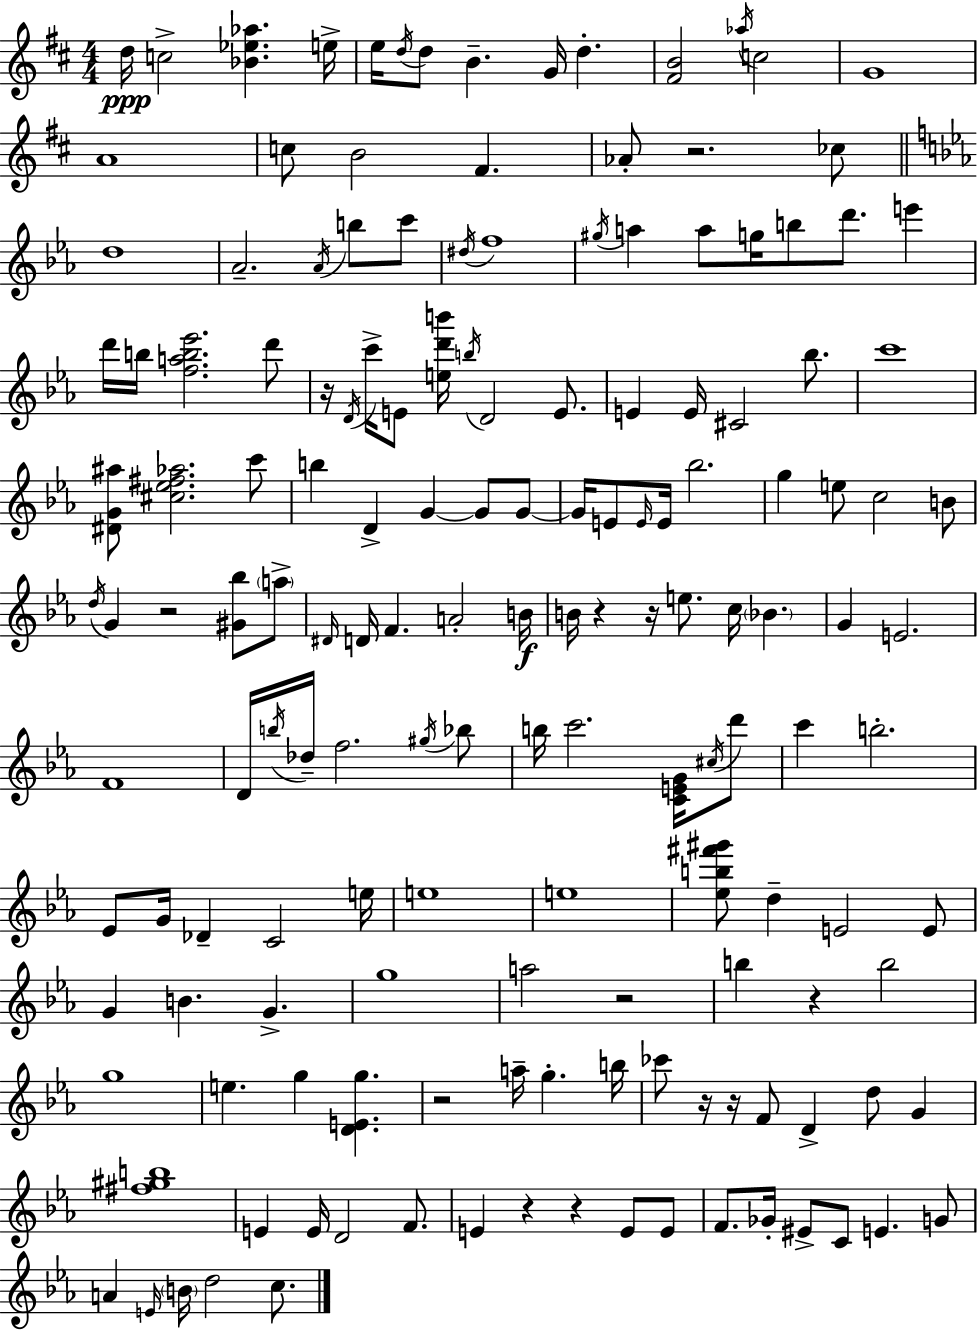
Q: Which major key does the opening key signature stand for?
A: D major